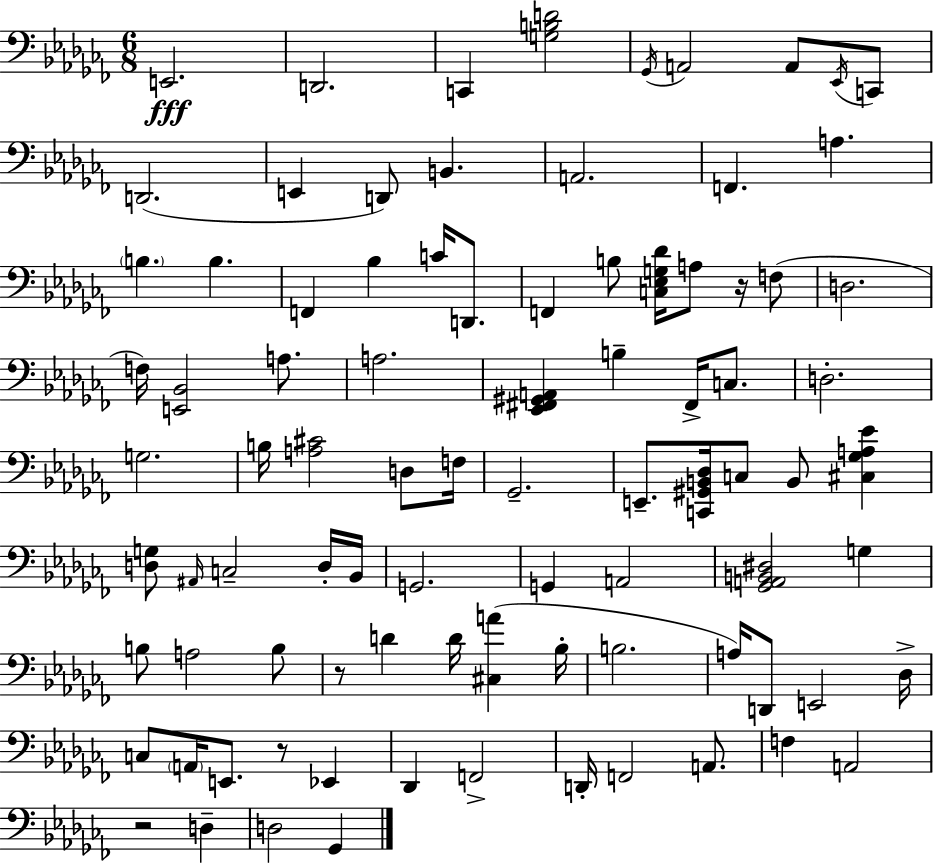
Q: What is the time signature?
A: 6/8